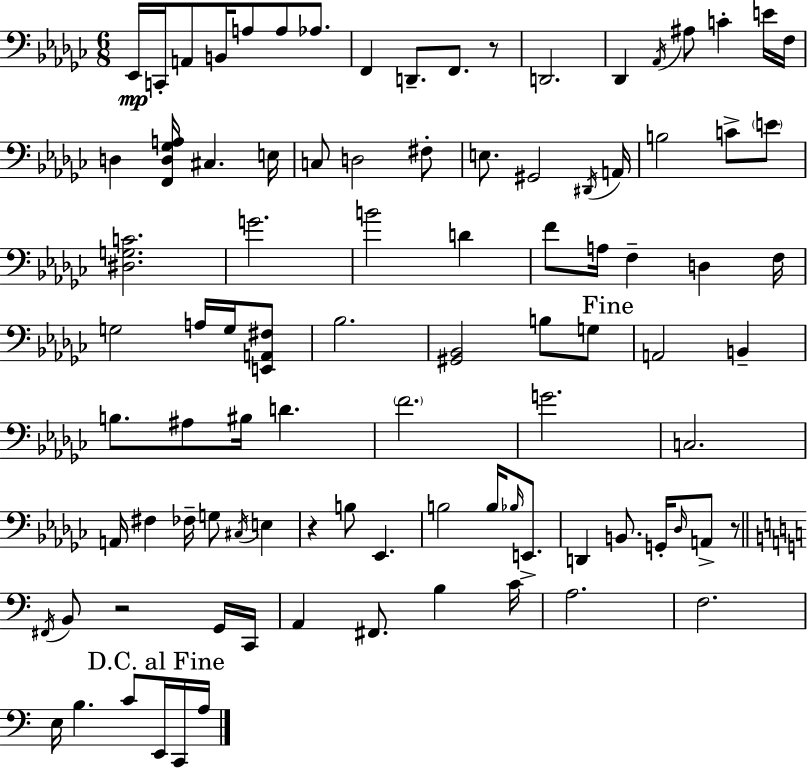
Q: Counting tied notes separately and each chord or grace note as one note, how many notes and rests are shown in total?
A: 94